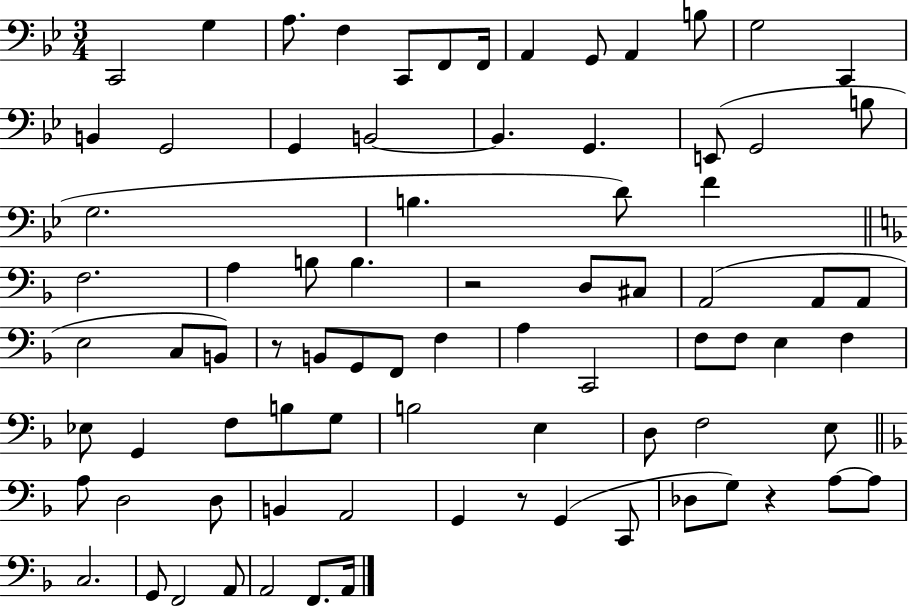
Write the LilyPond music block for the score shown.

{
  \clef bass
  \numericTimeSignature
  \time 3/4
  \key bes \major
  c,2 g4 | a8. f4 c,8 f,8 f,16 | a,4 g,8 a,4 b8 | g2 c,4 | \break b,4 g,2 | g,4 b,2~ | b,4. g,4. | e,8( g,2 b8 | \break g2. | b4. d'8) f'4 | \bar "||" \break \key d \minor f2. | a4 b8 b4. | r2 d8 cis8 | a,2( a,8 a,8 | \break e2 c8 b,8) | r8 b,8 g,8 f,8 f4 | a4 c,2 | f8 f8 e4 f4 | \break ees8 g,4 f8 b8 g8 | b2 e4 | d8 f2 e8 | \bar "||" \break \key d \minor a8 d2 d8 | b,4 a,2 | g,4 r8 g,4( c,8 | des8 g8) r4 a8~ a8 | \break c2. | g,8 f,2 a,8 | a,2 f,8. a,16 | \bar "|."
}